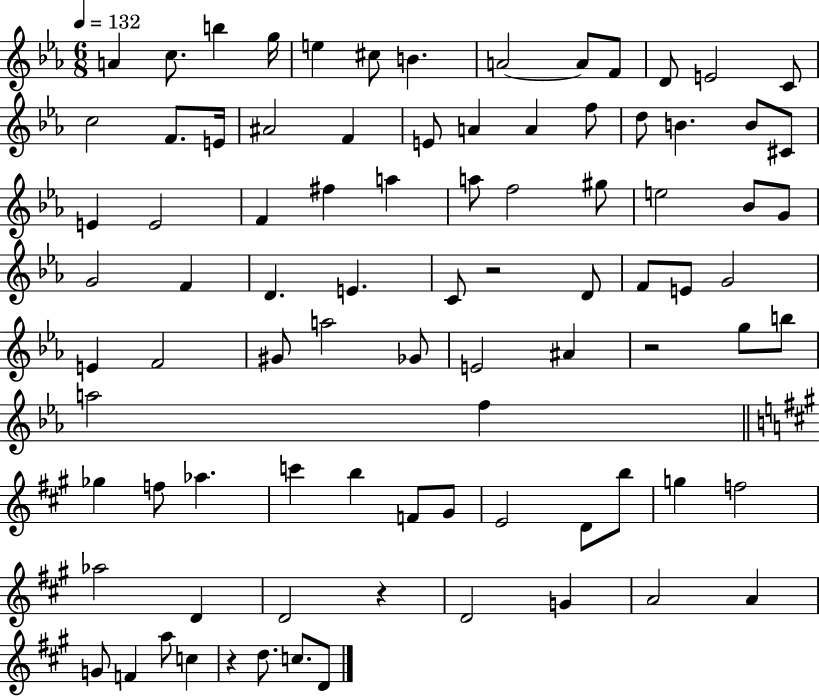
{
  \clef treble
  \numericTimeSignature
  \time 6/8
  \key ees \major
  \tempo 4 = 132
  a'4 c''8. b''4 g''16 | e''4 cis''8 b'4. | a'2~ a'8 f'8 | d'8 e'2 c'8 | \break c''2 f'8. e'16 | ais'2 f'4 | e'8 a'4 a'4 f''8 | d''8 b'4. b'8 cis'8 | \break e'4 e'2 | f'4 fis''4 a''4 | a''8 f''2 gis''8 | e''2 bes'8 g'8 | \break g'2 f'4 | d'4. e'4. | c'8 r2 d'8 | f'8 e'8 g'2 | \break e'4 f'2 | gis'8 a''2 ges'8 | e'2 ais'4 | r2 g''8 b''8 | \break a''2 f''4 | \bar "||" \break \key a \major ges''4 f''8 aes''4. | c'''4 b''4 f'8 gis'8 | e'2 d'8 b''8 | g''4 f''2 | \break aes''2 d'4 | d'2 r4 | d'2 g'4 | a'2 a'4 | \break g'8 f'4 a''8 c''4 | r4 d''8. c''8. d'8 | \bar "|."
}